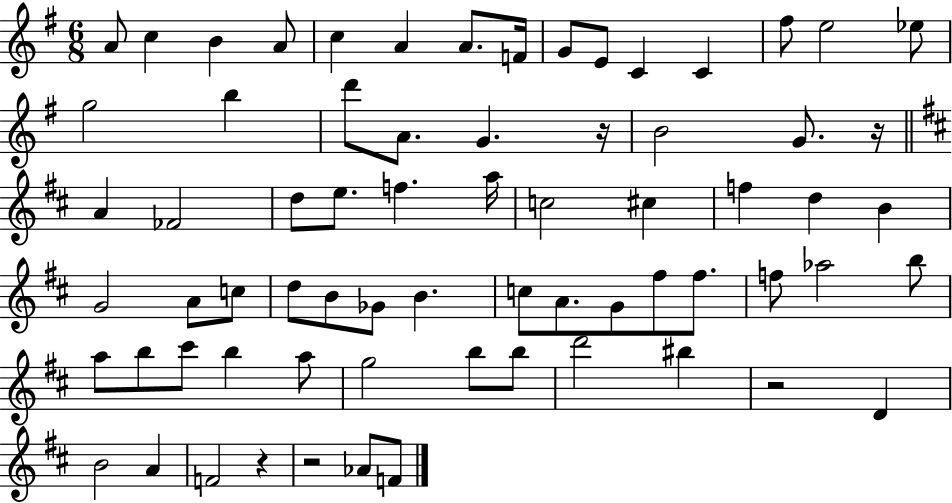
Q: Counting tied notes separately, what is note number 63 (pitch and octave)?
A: Ab4